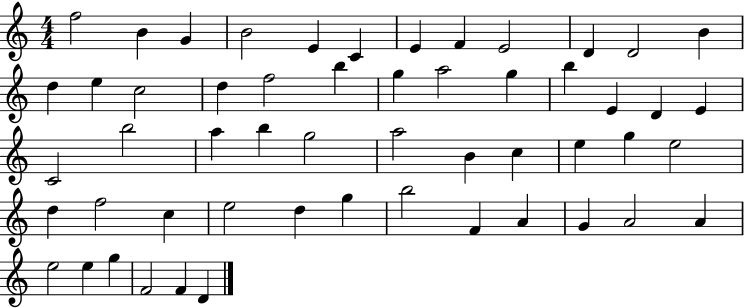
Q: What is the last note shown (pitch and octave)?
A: D4